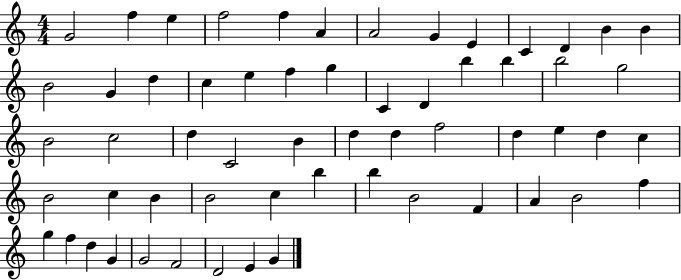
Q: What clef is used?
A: treble